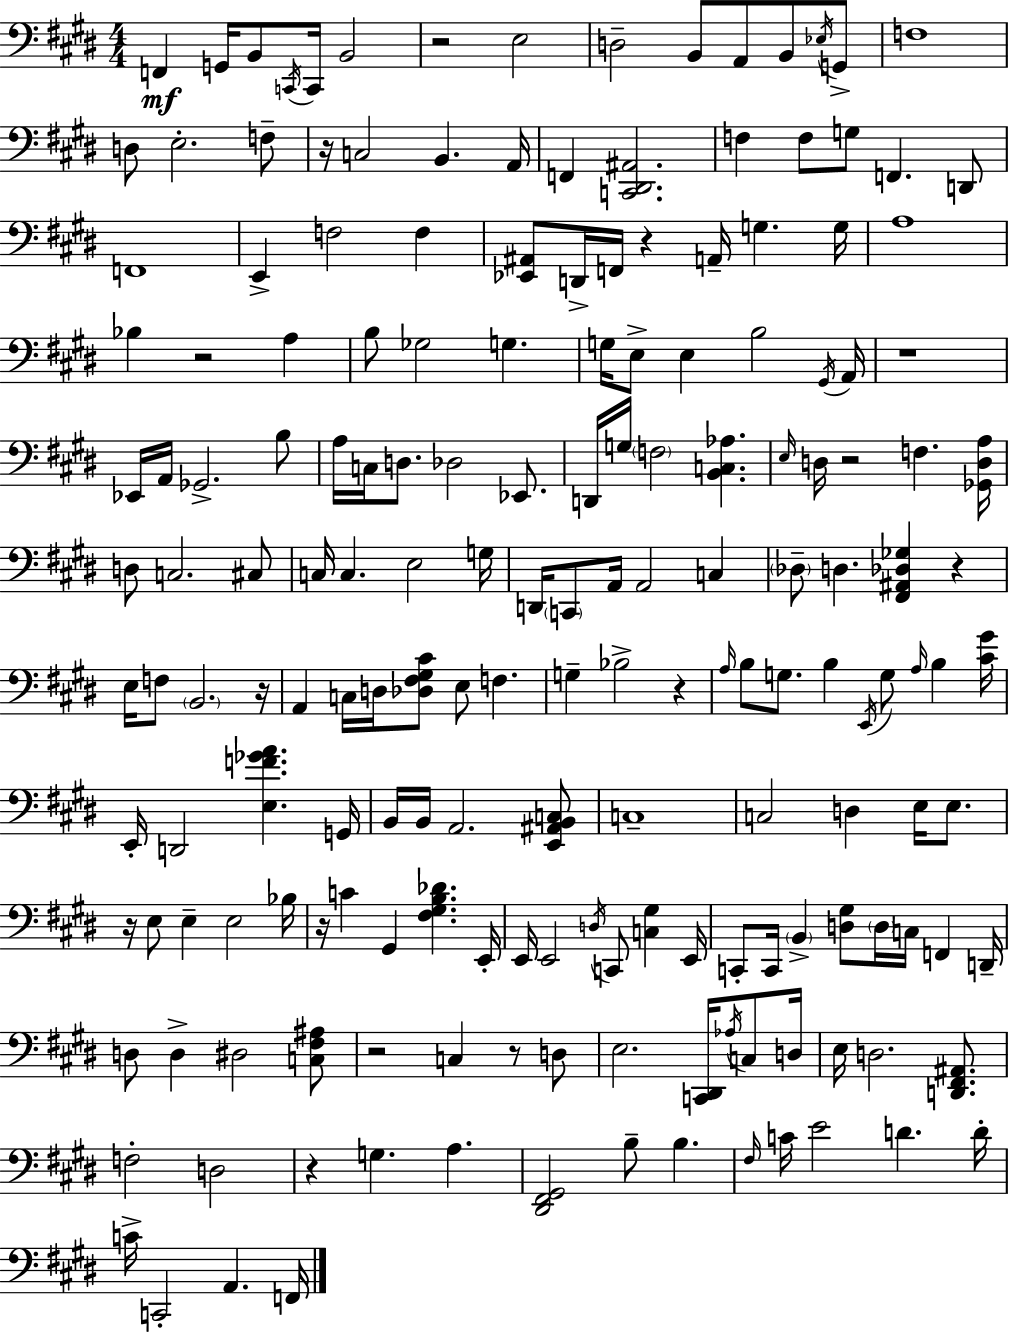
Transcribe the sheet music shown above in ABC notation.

X:1
T:
M:4/4
L:1/8
K:E clef=bass
!mf!=F,,2 =G,,/2 B,, {/=C,,/2} =C,,/2 B,,4 | z4 E,4 | !tenuto!=D,4 B,, A,, B,, {/_E,/2} !accent!=G,, | =F,8 |
=D, .E,6 !tenuto!=F, | z/2 =C,4 B,,3 A,,/2 | =F,,2 [=C,,D,,^A,,]6 | =F,2 =F, =G, =F,,3 =D,, |
=F,,8 | !accent!E,,2 =F,4 =F,2 | [_E,,^A,,] !accent!=D,,/2 =F,,/2 z2 !tenuto!=A,,/2 =G,3 =G,/2 | A,8 |
_B,2 z4 A,2 | B, _G,4 =G,3 | =G,/2 !accent!E, E,2 B,4 {/^G,,/2} A,,/2 | z8 |
_E,,/2 A,,/2 !accent!_G,,6 B, | A,/2 =C,/2 =D,3/2 _D,4 _E,,3/2 | =D,,/2 =G,/2 =F,4 [B,,=C,_A,]3 | {E,/2} =D,/2 z4 =F,3 [_G,,=D,A,]/2 |
=D, =C,6 ^C, | =C,/2 =C,3 E,4 =G,/2 | =D,,/2 =C,, A,,/2 A,,4 =C,2 | !tenuto!_D, =D,3 [F,,^A,,_D,_G,]2 z2 |
E,/2 =F, B,,6 z/2 | A,,2 =C,/2 =D,/2 [_D,F,G,^C] E, =F,3 | !tenuto!=G,2 !accent!_B,4 z2 | {A,/2} B, =G,3/2 B,2 {/E,,/2} =G, {A,/2} B,2 [C^G]/2 |
.E,,/2 =D,,4 [E,=F_GA]3 =G,,/2 | B,,/2 B,,/2 A,,6 [E,,^A,,B,,=C,] | !tenuto!=C,8 | =C,4 =D,2 E,/2 E,3/2 |
z/2 E, !tenuto!E,2 E,4 _B,/2 | z/2 =C2 G,,2 [F,G,B,_D]3 .E,,/2 | E,,/2 E,,4 {/=D,/2} =C,, [=C,G,]2 E,,/2 | .=C,, =C,,/2 !accent!B,,2 [=D,G,] =D,/2 =C,/2 =F,,2 !tenuto!=D,,/2 |
=D, !accent!=D,2 ^D,4 [=C,F,^A,] | z4 =C,2 z =D, | E,6 [=C,,D,,]/2 {/_A,/2} =C, =D,/2 | E,/2 =D,6 [=D,,F,,^A,,]3/2 |
.=F,4 =D,4 | z2 =G,3 A,3 | [D,,F,,G,,]4 !tenuto!B, B,3 | {F,/2} =C/2 E4 =D3 .=D/2 |
!accent!=C/2 .=C,,4 A,,3 =F,,/2 |]